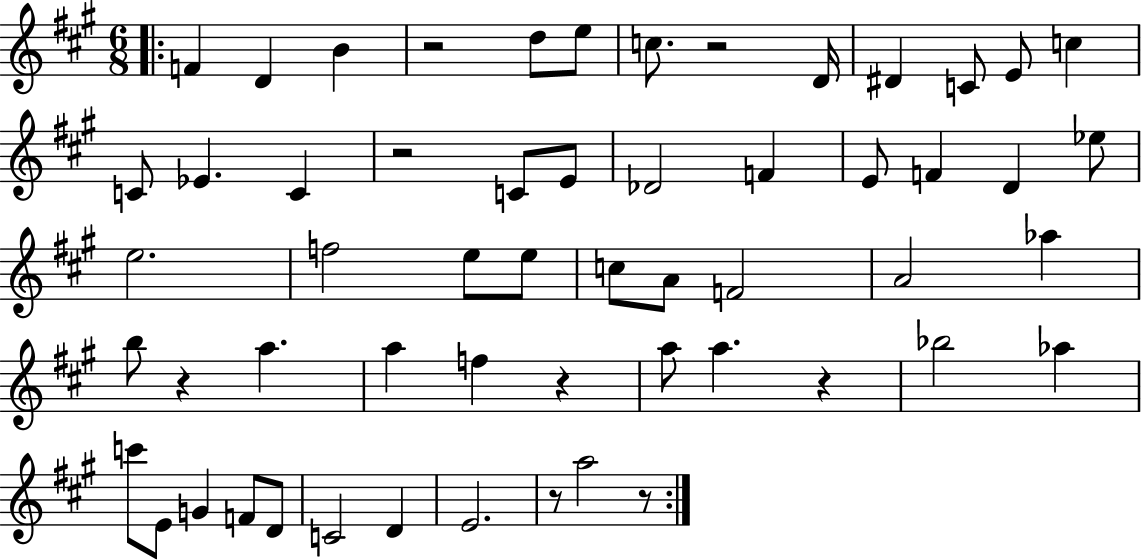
{
  \clef treble
  \numericTimeSignature
  \time 6/8
  \key a \major
  \repeat volta 2 { \bar ".|:" f'4 d'4 b'4 | r2 d''8 e''8 | c''8. r2 d'16 | dis'4 c'8 e'8 c''4 | \break c'8 ees'4. c'4 | r2 c'8 e'8 | des'2 f'4 | e'8 f'4 d'4 ees''8 | \break e''2. | f''2 e''8 e''8 | c''8 a'8 f'2 | a'2 aes''4 | \break b''8 r4 a''4. | a''4 f''4 r4 | a''8 a''4. r4 | bes''2 aes''4 | \break c'''8 e'8 g'4 f'8 d'8 | c'2 d'4 | e'2. | r8 a''2 r8 | \break }
}